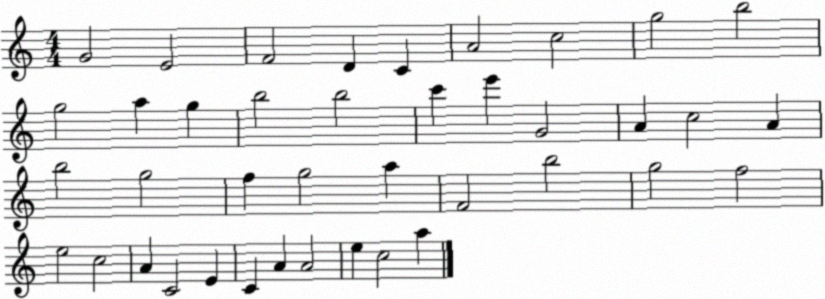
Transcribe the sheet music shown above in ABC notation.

X:1
T:
M:4/4
L:1/8
K:C
G4 E4 | F4 D2 C2 | A4 c4 | g4 b4 |
g4 a2 g2 | b4 b4 | c'2 e'2 G4 | A2 c4 A2 |
b4 g4 | f2 g4 a2 | F4 b4 | g4 f4 |
e4 c4 | A2 C4 E2 | C2 A2 A4 | e2 c4 a2 |]